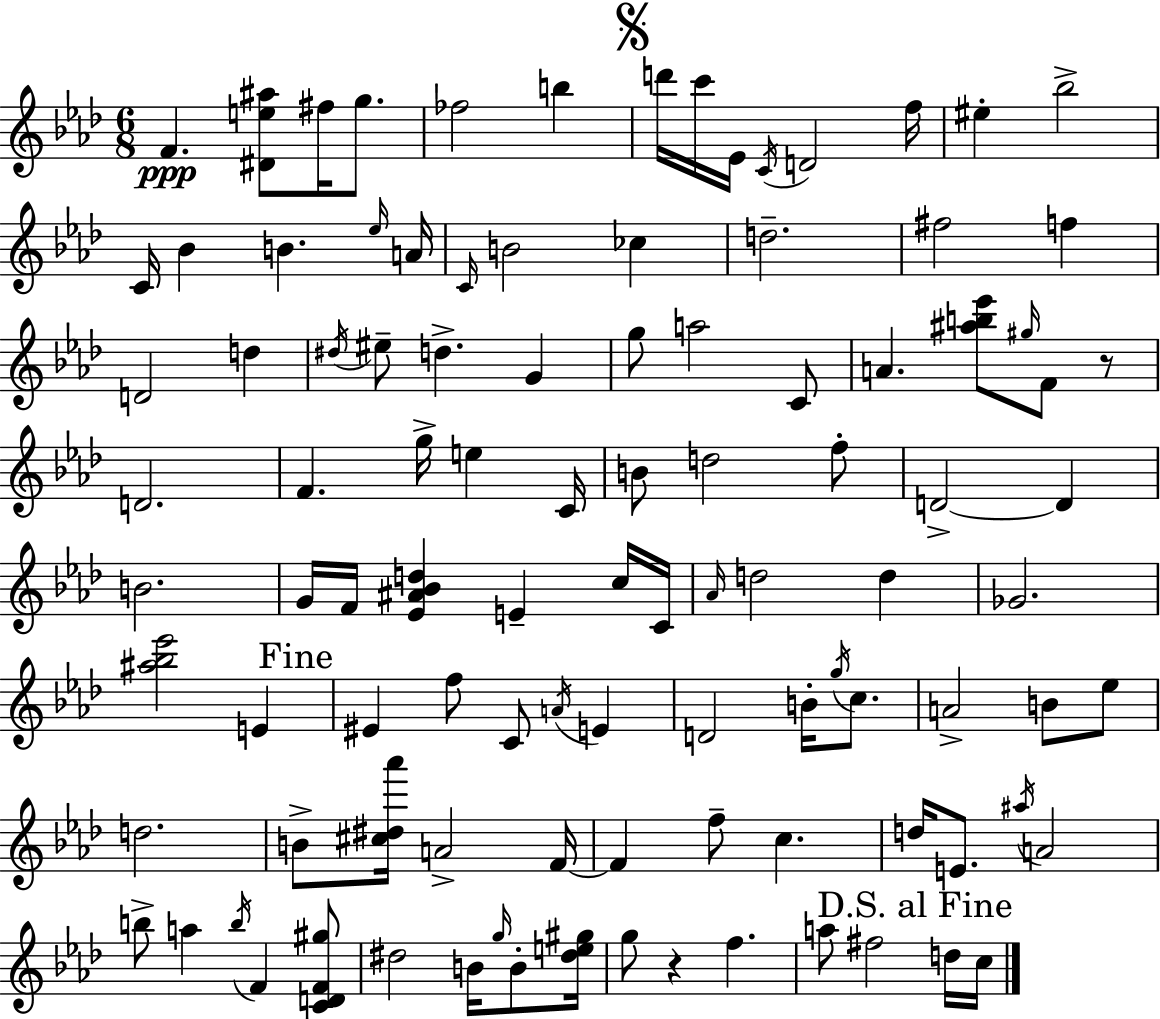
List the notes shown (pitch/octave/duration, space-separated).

F4/q. [D#4,E5,A#5]/e F#5/s G5/e. Fb5/h B5/q D6/s C6/s Eb4/s {C4/s} D4/h F5/s E#5/q Bb5/h C4/s Bb4/q B4/q. {Eb5/s} A4/s {C4/s} B4/h Cb5/q D5/h. F#5/h F5/q D4/h D5/q {D#5/s} E#5/e D5/q. G4/q G5/e A5/h C4/e A4/q. [A#5,B5,Eb6]/e {G#5/s} F4/e R/e D4/h. F4/q. G5/s E5/q C4/s B4/e D5/h F5/e D4/h D4/q B4/h. G4/s F4/s [Eb4,A#4,Bb4,D5]/q E4/q C5/s C4/s {Ab4/s} D5/h D5/q Gb4/h. [A#5,Bb5,Eb6]/h E4/q E#4/q F5/e C4/e {A4/s} E4/q D4/h B4/s {G5/s} C5/e. A4/h B4/e Eb5/e D5/h. B4/e [C#5,D#5,Ab6]/s A4/h F4/s F4/q F5/e C5/q. D5/s E4/e. {A#5/s} A4/h B5/e A5/q {B5/s} F4/q [C4,D4,F4,G#5]/e D#5/h B4/s {G5/s} B4/e [D#5,E5,G#5]/s G5/e R/q F5/q. A5/e F#5/h D5/s C5/s